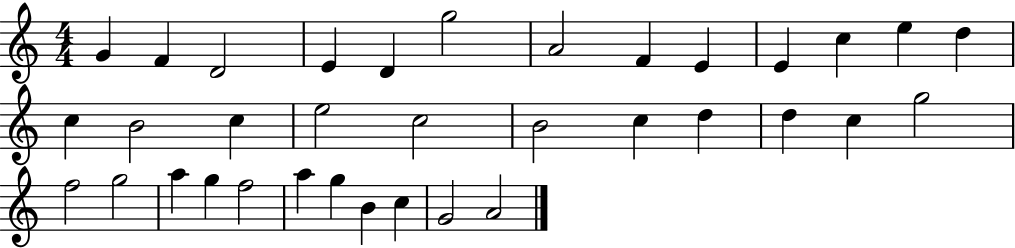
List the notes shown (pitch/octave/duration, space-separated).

G4/q F4/q D4/h E4/q D4/q G5/h A4/h F4/q E4/q E4/q C5/q E5/q D5/q C5/q B4/h C5/q E5/h C5/h B4/h C5/q D5/q D5/q C5/q G5/h F5/h G5/h A5/q G5/q F5/h A5/q G5/q B4/q C5/q G4/h A4/h